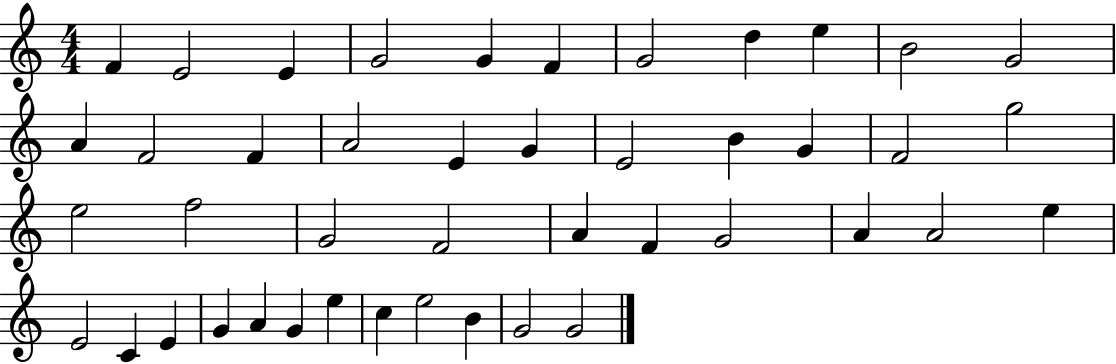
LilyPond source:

{
  \clef treble
  \numericTimeSignature
  \time 4/4
  \key c \major
  f'4 e'2 e'4 | g'2 g'4 f'4 | g'2 d''4 e''4 | b'2 g'2 | \break a'4 f'2 f'4 | a'2 e'4 g'4 | e'2 b'4 g'4 | f'2 g''2 | \break e''2 f''2 | g'2 f'2 | a'4 f'4 g'2 | a'4 a'2 e''4 | \break e'2 c'4 e'4 | g'4 a'4 g'4 e''4 | c''4 e''2 b'4 | g'2 g'2 | \break \bar "|."
}